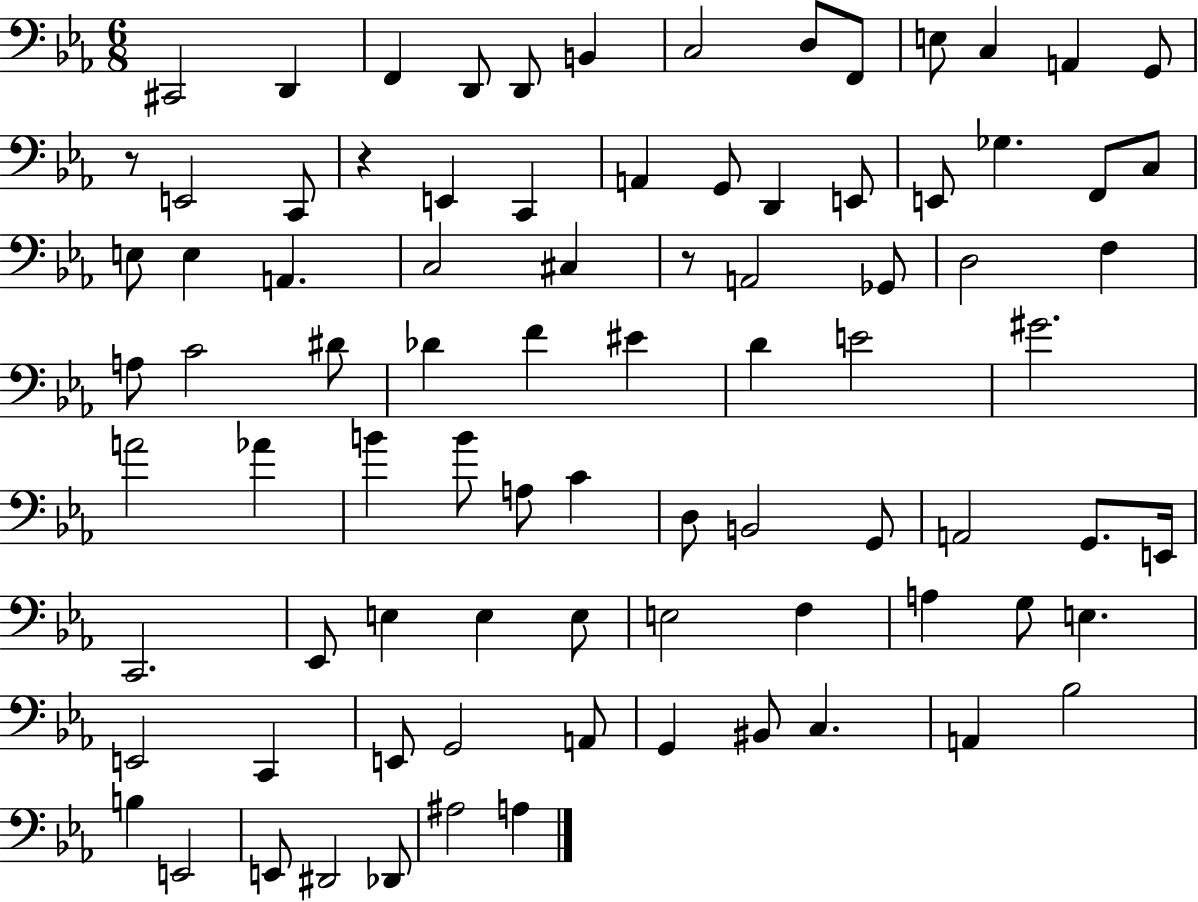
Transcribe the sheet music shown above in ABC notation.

X:1
T:
M:6/8
L:1/8
K:Eb clef=bass
^C,,4 D,,2 | F,,2 D,, D,, =B,,2 | C,4 D, F,, | =E, C,2 =A,,2 G,, |
z =E,,4 C,, | z2 =E,,2 C,,2 | =A,,2 G,, D,,2 =E,, | =E,, _G,3 F,, C, |
=E, =E,2 =A,,3 | C,4 ^C,2 | z =A,,4 _G,, | D,4 F,2 |
=A, C4 ^D | _D2 F2 ^E2 | D2 =E4 | ^G6 |
=A4 _A2 | =B2 =B =A, C2 | D, =B,,4 G,, | =A,,4 G,,3/2 =E,,/2 |
C,,6 | E,, =E,2 =E,2 =E, | =E,4 F,2 | =A,2 G, =E,3 |
=E,,4 C,,2 | =E,, G,,4 =A,, | G,,2 ^B,, C,3 | =A,,2 B,4 |
=B,2 =E,,4 | =E,, ^D,,4 _D,, | ^A,4 =A,2 |]